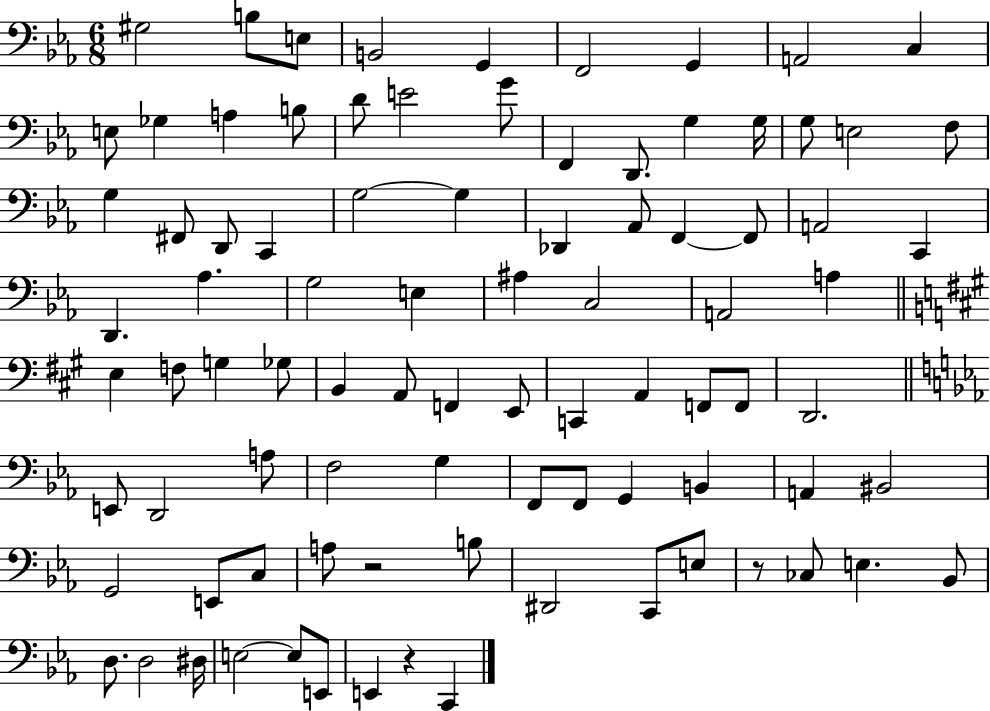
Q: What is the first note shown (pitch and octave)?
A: G#3